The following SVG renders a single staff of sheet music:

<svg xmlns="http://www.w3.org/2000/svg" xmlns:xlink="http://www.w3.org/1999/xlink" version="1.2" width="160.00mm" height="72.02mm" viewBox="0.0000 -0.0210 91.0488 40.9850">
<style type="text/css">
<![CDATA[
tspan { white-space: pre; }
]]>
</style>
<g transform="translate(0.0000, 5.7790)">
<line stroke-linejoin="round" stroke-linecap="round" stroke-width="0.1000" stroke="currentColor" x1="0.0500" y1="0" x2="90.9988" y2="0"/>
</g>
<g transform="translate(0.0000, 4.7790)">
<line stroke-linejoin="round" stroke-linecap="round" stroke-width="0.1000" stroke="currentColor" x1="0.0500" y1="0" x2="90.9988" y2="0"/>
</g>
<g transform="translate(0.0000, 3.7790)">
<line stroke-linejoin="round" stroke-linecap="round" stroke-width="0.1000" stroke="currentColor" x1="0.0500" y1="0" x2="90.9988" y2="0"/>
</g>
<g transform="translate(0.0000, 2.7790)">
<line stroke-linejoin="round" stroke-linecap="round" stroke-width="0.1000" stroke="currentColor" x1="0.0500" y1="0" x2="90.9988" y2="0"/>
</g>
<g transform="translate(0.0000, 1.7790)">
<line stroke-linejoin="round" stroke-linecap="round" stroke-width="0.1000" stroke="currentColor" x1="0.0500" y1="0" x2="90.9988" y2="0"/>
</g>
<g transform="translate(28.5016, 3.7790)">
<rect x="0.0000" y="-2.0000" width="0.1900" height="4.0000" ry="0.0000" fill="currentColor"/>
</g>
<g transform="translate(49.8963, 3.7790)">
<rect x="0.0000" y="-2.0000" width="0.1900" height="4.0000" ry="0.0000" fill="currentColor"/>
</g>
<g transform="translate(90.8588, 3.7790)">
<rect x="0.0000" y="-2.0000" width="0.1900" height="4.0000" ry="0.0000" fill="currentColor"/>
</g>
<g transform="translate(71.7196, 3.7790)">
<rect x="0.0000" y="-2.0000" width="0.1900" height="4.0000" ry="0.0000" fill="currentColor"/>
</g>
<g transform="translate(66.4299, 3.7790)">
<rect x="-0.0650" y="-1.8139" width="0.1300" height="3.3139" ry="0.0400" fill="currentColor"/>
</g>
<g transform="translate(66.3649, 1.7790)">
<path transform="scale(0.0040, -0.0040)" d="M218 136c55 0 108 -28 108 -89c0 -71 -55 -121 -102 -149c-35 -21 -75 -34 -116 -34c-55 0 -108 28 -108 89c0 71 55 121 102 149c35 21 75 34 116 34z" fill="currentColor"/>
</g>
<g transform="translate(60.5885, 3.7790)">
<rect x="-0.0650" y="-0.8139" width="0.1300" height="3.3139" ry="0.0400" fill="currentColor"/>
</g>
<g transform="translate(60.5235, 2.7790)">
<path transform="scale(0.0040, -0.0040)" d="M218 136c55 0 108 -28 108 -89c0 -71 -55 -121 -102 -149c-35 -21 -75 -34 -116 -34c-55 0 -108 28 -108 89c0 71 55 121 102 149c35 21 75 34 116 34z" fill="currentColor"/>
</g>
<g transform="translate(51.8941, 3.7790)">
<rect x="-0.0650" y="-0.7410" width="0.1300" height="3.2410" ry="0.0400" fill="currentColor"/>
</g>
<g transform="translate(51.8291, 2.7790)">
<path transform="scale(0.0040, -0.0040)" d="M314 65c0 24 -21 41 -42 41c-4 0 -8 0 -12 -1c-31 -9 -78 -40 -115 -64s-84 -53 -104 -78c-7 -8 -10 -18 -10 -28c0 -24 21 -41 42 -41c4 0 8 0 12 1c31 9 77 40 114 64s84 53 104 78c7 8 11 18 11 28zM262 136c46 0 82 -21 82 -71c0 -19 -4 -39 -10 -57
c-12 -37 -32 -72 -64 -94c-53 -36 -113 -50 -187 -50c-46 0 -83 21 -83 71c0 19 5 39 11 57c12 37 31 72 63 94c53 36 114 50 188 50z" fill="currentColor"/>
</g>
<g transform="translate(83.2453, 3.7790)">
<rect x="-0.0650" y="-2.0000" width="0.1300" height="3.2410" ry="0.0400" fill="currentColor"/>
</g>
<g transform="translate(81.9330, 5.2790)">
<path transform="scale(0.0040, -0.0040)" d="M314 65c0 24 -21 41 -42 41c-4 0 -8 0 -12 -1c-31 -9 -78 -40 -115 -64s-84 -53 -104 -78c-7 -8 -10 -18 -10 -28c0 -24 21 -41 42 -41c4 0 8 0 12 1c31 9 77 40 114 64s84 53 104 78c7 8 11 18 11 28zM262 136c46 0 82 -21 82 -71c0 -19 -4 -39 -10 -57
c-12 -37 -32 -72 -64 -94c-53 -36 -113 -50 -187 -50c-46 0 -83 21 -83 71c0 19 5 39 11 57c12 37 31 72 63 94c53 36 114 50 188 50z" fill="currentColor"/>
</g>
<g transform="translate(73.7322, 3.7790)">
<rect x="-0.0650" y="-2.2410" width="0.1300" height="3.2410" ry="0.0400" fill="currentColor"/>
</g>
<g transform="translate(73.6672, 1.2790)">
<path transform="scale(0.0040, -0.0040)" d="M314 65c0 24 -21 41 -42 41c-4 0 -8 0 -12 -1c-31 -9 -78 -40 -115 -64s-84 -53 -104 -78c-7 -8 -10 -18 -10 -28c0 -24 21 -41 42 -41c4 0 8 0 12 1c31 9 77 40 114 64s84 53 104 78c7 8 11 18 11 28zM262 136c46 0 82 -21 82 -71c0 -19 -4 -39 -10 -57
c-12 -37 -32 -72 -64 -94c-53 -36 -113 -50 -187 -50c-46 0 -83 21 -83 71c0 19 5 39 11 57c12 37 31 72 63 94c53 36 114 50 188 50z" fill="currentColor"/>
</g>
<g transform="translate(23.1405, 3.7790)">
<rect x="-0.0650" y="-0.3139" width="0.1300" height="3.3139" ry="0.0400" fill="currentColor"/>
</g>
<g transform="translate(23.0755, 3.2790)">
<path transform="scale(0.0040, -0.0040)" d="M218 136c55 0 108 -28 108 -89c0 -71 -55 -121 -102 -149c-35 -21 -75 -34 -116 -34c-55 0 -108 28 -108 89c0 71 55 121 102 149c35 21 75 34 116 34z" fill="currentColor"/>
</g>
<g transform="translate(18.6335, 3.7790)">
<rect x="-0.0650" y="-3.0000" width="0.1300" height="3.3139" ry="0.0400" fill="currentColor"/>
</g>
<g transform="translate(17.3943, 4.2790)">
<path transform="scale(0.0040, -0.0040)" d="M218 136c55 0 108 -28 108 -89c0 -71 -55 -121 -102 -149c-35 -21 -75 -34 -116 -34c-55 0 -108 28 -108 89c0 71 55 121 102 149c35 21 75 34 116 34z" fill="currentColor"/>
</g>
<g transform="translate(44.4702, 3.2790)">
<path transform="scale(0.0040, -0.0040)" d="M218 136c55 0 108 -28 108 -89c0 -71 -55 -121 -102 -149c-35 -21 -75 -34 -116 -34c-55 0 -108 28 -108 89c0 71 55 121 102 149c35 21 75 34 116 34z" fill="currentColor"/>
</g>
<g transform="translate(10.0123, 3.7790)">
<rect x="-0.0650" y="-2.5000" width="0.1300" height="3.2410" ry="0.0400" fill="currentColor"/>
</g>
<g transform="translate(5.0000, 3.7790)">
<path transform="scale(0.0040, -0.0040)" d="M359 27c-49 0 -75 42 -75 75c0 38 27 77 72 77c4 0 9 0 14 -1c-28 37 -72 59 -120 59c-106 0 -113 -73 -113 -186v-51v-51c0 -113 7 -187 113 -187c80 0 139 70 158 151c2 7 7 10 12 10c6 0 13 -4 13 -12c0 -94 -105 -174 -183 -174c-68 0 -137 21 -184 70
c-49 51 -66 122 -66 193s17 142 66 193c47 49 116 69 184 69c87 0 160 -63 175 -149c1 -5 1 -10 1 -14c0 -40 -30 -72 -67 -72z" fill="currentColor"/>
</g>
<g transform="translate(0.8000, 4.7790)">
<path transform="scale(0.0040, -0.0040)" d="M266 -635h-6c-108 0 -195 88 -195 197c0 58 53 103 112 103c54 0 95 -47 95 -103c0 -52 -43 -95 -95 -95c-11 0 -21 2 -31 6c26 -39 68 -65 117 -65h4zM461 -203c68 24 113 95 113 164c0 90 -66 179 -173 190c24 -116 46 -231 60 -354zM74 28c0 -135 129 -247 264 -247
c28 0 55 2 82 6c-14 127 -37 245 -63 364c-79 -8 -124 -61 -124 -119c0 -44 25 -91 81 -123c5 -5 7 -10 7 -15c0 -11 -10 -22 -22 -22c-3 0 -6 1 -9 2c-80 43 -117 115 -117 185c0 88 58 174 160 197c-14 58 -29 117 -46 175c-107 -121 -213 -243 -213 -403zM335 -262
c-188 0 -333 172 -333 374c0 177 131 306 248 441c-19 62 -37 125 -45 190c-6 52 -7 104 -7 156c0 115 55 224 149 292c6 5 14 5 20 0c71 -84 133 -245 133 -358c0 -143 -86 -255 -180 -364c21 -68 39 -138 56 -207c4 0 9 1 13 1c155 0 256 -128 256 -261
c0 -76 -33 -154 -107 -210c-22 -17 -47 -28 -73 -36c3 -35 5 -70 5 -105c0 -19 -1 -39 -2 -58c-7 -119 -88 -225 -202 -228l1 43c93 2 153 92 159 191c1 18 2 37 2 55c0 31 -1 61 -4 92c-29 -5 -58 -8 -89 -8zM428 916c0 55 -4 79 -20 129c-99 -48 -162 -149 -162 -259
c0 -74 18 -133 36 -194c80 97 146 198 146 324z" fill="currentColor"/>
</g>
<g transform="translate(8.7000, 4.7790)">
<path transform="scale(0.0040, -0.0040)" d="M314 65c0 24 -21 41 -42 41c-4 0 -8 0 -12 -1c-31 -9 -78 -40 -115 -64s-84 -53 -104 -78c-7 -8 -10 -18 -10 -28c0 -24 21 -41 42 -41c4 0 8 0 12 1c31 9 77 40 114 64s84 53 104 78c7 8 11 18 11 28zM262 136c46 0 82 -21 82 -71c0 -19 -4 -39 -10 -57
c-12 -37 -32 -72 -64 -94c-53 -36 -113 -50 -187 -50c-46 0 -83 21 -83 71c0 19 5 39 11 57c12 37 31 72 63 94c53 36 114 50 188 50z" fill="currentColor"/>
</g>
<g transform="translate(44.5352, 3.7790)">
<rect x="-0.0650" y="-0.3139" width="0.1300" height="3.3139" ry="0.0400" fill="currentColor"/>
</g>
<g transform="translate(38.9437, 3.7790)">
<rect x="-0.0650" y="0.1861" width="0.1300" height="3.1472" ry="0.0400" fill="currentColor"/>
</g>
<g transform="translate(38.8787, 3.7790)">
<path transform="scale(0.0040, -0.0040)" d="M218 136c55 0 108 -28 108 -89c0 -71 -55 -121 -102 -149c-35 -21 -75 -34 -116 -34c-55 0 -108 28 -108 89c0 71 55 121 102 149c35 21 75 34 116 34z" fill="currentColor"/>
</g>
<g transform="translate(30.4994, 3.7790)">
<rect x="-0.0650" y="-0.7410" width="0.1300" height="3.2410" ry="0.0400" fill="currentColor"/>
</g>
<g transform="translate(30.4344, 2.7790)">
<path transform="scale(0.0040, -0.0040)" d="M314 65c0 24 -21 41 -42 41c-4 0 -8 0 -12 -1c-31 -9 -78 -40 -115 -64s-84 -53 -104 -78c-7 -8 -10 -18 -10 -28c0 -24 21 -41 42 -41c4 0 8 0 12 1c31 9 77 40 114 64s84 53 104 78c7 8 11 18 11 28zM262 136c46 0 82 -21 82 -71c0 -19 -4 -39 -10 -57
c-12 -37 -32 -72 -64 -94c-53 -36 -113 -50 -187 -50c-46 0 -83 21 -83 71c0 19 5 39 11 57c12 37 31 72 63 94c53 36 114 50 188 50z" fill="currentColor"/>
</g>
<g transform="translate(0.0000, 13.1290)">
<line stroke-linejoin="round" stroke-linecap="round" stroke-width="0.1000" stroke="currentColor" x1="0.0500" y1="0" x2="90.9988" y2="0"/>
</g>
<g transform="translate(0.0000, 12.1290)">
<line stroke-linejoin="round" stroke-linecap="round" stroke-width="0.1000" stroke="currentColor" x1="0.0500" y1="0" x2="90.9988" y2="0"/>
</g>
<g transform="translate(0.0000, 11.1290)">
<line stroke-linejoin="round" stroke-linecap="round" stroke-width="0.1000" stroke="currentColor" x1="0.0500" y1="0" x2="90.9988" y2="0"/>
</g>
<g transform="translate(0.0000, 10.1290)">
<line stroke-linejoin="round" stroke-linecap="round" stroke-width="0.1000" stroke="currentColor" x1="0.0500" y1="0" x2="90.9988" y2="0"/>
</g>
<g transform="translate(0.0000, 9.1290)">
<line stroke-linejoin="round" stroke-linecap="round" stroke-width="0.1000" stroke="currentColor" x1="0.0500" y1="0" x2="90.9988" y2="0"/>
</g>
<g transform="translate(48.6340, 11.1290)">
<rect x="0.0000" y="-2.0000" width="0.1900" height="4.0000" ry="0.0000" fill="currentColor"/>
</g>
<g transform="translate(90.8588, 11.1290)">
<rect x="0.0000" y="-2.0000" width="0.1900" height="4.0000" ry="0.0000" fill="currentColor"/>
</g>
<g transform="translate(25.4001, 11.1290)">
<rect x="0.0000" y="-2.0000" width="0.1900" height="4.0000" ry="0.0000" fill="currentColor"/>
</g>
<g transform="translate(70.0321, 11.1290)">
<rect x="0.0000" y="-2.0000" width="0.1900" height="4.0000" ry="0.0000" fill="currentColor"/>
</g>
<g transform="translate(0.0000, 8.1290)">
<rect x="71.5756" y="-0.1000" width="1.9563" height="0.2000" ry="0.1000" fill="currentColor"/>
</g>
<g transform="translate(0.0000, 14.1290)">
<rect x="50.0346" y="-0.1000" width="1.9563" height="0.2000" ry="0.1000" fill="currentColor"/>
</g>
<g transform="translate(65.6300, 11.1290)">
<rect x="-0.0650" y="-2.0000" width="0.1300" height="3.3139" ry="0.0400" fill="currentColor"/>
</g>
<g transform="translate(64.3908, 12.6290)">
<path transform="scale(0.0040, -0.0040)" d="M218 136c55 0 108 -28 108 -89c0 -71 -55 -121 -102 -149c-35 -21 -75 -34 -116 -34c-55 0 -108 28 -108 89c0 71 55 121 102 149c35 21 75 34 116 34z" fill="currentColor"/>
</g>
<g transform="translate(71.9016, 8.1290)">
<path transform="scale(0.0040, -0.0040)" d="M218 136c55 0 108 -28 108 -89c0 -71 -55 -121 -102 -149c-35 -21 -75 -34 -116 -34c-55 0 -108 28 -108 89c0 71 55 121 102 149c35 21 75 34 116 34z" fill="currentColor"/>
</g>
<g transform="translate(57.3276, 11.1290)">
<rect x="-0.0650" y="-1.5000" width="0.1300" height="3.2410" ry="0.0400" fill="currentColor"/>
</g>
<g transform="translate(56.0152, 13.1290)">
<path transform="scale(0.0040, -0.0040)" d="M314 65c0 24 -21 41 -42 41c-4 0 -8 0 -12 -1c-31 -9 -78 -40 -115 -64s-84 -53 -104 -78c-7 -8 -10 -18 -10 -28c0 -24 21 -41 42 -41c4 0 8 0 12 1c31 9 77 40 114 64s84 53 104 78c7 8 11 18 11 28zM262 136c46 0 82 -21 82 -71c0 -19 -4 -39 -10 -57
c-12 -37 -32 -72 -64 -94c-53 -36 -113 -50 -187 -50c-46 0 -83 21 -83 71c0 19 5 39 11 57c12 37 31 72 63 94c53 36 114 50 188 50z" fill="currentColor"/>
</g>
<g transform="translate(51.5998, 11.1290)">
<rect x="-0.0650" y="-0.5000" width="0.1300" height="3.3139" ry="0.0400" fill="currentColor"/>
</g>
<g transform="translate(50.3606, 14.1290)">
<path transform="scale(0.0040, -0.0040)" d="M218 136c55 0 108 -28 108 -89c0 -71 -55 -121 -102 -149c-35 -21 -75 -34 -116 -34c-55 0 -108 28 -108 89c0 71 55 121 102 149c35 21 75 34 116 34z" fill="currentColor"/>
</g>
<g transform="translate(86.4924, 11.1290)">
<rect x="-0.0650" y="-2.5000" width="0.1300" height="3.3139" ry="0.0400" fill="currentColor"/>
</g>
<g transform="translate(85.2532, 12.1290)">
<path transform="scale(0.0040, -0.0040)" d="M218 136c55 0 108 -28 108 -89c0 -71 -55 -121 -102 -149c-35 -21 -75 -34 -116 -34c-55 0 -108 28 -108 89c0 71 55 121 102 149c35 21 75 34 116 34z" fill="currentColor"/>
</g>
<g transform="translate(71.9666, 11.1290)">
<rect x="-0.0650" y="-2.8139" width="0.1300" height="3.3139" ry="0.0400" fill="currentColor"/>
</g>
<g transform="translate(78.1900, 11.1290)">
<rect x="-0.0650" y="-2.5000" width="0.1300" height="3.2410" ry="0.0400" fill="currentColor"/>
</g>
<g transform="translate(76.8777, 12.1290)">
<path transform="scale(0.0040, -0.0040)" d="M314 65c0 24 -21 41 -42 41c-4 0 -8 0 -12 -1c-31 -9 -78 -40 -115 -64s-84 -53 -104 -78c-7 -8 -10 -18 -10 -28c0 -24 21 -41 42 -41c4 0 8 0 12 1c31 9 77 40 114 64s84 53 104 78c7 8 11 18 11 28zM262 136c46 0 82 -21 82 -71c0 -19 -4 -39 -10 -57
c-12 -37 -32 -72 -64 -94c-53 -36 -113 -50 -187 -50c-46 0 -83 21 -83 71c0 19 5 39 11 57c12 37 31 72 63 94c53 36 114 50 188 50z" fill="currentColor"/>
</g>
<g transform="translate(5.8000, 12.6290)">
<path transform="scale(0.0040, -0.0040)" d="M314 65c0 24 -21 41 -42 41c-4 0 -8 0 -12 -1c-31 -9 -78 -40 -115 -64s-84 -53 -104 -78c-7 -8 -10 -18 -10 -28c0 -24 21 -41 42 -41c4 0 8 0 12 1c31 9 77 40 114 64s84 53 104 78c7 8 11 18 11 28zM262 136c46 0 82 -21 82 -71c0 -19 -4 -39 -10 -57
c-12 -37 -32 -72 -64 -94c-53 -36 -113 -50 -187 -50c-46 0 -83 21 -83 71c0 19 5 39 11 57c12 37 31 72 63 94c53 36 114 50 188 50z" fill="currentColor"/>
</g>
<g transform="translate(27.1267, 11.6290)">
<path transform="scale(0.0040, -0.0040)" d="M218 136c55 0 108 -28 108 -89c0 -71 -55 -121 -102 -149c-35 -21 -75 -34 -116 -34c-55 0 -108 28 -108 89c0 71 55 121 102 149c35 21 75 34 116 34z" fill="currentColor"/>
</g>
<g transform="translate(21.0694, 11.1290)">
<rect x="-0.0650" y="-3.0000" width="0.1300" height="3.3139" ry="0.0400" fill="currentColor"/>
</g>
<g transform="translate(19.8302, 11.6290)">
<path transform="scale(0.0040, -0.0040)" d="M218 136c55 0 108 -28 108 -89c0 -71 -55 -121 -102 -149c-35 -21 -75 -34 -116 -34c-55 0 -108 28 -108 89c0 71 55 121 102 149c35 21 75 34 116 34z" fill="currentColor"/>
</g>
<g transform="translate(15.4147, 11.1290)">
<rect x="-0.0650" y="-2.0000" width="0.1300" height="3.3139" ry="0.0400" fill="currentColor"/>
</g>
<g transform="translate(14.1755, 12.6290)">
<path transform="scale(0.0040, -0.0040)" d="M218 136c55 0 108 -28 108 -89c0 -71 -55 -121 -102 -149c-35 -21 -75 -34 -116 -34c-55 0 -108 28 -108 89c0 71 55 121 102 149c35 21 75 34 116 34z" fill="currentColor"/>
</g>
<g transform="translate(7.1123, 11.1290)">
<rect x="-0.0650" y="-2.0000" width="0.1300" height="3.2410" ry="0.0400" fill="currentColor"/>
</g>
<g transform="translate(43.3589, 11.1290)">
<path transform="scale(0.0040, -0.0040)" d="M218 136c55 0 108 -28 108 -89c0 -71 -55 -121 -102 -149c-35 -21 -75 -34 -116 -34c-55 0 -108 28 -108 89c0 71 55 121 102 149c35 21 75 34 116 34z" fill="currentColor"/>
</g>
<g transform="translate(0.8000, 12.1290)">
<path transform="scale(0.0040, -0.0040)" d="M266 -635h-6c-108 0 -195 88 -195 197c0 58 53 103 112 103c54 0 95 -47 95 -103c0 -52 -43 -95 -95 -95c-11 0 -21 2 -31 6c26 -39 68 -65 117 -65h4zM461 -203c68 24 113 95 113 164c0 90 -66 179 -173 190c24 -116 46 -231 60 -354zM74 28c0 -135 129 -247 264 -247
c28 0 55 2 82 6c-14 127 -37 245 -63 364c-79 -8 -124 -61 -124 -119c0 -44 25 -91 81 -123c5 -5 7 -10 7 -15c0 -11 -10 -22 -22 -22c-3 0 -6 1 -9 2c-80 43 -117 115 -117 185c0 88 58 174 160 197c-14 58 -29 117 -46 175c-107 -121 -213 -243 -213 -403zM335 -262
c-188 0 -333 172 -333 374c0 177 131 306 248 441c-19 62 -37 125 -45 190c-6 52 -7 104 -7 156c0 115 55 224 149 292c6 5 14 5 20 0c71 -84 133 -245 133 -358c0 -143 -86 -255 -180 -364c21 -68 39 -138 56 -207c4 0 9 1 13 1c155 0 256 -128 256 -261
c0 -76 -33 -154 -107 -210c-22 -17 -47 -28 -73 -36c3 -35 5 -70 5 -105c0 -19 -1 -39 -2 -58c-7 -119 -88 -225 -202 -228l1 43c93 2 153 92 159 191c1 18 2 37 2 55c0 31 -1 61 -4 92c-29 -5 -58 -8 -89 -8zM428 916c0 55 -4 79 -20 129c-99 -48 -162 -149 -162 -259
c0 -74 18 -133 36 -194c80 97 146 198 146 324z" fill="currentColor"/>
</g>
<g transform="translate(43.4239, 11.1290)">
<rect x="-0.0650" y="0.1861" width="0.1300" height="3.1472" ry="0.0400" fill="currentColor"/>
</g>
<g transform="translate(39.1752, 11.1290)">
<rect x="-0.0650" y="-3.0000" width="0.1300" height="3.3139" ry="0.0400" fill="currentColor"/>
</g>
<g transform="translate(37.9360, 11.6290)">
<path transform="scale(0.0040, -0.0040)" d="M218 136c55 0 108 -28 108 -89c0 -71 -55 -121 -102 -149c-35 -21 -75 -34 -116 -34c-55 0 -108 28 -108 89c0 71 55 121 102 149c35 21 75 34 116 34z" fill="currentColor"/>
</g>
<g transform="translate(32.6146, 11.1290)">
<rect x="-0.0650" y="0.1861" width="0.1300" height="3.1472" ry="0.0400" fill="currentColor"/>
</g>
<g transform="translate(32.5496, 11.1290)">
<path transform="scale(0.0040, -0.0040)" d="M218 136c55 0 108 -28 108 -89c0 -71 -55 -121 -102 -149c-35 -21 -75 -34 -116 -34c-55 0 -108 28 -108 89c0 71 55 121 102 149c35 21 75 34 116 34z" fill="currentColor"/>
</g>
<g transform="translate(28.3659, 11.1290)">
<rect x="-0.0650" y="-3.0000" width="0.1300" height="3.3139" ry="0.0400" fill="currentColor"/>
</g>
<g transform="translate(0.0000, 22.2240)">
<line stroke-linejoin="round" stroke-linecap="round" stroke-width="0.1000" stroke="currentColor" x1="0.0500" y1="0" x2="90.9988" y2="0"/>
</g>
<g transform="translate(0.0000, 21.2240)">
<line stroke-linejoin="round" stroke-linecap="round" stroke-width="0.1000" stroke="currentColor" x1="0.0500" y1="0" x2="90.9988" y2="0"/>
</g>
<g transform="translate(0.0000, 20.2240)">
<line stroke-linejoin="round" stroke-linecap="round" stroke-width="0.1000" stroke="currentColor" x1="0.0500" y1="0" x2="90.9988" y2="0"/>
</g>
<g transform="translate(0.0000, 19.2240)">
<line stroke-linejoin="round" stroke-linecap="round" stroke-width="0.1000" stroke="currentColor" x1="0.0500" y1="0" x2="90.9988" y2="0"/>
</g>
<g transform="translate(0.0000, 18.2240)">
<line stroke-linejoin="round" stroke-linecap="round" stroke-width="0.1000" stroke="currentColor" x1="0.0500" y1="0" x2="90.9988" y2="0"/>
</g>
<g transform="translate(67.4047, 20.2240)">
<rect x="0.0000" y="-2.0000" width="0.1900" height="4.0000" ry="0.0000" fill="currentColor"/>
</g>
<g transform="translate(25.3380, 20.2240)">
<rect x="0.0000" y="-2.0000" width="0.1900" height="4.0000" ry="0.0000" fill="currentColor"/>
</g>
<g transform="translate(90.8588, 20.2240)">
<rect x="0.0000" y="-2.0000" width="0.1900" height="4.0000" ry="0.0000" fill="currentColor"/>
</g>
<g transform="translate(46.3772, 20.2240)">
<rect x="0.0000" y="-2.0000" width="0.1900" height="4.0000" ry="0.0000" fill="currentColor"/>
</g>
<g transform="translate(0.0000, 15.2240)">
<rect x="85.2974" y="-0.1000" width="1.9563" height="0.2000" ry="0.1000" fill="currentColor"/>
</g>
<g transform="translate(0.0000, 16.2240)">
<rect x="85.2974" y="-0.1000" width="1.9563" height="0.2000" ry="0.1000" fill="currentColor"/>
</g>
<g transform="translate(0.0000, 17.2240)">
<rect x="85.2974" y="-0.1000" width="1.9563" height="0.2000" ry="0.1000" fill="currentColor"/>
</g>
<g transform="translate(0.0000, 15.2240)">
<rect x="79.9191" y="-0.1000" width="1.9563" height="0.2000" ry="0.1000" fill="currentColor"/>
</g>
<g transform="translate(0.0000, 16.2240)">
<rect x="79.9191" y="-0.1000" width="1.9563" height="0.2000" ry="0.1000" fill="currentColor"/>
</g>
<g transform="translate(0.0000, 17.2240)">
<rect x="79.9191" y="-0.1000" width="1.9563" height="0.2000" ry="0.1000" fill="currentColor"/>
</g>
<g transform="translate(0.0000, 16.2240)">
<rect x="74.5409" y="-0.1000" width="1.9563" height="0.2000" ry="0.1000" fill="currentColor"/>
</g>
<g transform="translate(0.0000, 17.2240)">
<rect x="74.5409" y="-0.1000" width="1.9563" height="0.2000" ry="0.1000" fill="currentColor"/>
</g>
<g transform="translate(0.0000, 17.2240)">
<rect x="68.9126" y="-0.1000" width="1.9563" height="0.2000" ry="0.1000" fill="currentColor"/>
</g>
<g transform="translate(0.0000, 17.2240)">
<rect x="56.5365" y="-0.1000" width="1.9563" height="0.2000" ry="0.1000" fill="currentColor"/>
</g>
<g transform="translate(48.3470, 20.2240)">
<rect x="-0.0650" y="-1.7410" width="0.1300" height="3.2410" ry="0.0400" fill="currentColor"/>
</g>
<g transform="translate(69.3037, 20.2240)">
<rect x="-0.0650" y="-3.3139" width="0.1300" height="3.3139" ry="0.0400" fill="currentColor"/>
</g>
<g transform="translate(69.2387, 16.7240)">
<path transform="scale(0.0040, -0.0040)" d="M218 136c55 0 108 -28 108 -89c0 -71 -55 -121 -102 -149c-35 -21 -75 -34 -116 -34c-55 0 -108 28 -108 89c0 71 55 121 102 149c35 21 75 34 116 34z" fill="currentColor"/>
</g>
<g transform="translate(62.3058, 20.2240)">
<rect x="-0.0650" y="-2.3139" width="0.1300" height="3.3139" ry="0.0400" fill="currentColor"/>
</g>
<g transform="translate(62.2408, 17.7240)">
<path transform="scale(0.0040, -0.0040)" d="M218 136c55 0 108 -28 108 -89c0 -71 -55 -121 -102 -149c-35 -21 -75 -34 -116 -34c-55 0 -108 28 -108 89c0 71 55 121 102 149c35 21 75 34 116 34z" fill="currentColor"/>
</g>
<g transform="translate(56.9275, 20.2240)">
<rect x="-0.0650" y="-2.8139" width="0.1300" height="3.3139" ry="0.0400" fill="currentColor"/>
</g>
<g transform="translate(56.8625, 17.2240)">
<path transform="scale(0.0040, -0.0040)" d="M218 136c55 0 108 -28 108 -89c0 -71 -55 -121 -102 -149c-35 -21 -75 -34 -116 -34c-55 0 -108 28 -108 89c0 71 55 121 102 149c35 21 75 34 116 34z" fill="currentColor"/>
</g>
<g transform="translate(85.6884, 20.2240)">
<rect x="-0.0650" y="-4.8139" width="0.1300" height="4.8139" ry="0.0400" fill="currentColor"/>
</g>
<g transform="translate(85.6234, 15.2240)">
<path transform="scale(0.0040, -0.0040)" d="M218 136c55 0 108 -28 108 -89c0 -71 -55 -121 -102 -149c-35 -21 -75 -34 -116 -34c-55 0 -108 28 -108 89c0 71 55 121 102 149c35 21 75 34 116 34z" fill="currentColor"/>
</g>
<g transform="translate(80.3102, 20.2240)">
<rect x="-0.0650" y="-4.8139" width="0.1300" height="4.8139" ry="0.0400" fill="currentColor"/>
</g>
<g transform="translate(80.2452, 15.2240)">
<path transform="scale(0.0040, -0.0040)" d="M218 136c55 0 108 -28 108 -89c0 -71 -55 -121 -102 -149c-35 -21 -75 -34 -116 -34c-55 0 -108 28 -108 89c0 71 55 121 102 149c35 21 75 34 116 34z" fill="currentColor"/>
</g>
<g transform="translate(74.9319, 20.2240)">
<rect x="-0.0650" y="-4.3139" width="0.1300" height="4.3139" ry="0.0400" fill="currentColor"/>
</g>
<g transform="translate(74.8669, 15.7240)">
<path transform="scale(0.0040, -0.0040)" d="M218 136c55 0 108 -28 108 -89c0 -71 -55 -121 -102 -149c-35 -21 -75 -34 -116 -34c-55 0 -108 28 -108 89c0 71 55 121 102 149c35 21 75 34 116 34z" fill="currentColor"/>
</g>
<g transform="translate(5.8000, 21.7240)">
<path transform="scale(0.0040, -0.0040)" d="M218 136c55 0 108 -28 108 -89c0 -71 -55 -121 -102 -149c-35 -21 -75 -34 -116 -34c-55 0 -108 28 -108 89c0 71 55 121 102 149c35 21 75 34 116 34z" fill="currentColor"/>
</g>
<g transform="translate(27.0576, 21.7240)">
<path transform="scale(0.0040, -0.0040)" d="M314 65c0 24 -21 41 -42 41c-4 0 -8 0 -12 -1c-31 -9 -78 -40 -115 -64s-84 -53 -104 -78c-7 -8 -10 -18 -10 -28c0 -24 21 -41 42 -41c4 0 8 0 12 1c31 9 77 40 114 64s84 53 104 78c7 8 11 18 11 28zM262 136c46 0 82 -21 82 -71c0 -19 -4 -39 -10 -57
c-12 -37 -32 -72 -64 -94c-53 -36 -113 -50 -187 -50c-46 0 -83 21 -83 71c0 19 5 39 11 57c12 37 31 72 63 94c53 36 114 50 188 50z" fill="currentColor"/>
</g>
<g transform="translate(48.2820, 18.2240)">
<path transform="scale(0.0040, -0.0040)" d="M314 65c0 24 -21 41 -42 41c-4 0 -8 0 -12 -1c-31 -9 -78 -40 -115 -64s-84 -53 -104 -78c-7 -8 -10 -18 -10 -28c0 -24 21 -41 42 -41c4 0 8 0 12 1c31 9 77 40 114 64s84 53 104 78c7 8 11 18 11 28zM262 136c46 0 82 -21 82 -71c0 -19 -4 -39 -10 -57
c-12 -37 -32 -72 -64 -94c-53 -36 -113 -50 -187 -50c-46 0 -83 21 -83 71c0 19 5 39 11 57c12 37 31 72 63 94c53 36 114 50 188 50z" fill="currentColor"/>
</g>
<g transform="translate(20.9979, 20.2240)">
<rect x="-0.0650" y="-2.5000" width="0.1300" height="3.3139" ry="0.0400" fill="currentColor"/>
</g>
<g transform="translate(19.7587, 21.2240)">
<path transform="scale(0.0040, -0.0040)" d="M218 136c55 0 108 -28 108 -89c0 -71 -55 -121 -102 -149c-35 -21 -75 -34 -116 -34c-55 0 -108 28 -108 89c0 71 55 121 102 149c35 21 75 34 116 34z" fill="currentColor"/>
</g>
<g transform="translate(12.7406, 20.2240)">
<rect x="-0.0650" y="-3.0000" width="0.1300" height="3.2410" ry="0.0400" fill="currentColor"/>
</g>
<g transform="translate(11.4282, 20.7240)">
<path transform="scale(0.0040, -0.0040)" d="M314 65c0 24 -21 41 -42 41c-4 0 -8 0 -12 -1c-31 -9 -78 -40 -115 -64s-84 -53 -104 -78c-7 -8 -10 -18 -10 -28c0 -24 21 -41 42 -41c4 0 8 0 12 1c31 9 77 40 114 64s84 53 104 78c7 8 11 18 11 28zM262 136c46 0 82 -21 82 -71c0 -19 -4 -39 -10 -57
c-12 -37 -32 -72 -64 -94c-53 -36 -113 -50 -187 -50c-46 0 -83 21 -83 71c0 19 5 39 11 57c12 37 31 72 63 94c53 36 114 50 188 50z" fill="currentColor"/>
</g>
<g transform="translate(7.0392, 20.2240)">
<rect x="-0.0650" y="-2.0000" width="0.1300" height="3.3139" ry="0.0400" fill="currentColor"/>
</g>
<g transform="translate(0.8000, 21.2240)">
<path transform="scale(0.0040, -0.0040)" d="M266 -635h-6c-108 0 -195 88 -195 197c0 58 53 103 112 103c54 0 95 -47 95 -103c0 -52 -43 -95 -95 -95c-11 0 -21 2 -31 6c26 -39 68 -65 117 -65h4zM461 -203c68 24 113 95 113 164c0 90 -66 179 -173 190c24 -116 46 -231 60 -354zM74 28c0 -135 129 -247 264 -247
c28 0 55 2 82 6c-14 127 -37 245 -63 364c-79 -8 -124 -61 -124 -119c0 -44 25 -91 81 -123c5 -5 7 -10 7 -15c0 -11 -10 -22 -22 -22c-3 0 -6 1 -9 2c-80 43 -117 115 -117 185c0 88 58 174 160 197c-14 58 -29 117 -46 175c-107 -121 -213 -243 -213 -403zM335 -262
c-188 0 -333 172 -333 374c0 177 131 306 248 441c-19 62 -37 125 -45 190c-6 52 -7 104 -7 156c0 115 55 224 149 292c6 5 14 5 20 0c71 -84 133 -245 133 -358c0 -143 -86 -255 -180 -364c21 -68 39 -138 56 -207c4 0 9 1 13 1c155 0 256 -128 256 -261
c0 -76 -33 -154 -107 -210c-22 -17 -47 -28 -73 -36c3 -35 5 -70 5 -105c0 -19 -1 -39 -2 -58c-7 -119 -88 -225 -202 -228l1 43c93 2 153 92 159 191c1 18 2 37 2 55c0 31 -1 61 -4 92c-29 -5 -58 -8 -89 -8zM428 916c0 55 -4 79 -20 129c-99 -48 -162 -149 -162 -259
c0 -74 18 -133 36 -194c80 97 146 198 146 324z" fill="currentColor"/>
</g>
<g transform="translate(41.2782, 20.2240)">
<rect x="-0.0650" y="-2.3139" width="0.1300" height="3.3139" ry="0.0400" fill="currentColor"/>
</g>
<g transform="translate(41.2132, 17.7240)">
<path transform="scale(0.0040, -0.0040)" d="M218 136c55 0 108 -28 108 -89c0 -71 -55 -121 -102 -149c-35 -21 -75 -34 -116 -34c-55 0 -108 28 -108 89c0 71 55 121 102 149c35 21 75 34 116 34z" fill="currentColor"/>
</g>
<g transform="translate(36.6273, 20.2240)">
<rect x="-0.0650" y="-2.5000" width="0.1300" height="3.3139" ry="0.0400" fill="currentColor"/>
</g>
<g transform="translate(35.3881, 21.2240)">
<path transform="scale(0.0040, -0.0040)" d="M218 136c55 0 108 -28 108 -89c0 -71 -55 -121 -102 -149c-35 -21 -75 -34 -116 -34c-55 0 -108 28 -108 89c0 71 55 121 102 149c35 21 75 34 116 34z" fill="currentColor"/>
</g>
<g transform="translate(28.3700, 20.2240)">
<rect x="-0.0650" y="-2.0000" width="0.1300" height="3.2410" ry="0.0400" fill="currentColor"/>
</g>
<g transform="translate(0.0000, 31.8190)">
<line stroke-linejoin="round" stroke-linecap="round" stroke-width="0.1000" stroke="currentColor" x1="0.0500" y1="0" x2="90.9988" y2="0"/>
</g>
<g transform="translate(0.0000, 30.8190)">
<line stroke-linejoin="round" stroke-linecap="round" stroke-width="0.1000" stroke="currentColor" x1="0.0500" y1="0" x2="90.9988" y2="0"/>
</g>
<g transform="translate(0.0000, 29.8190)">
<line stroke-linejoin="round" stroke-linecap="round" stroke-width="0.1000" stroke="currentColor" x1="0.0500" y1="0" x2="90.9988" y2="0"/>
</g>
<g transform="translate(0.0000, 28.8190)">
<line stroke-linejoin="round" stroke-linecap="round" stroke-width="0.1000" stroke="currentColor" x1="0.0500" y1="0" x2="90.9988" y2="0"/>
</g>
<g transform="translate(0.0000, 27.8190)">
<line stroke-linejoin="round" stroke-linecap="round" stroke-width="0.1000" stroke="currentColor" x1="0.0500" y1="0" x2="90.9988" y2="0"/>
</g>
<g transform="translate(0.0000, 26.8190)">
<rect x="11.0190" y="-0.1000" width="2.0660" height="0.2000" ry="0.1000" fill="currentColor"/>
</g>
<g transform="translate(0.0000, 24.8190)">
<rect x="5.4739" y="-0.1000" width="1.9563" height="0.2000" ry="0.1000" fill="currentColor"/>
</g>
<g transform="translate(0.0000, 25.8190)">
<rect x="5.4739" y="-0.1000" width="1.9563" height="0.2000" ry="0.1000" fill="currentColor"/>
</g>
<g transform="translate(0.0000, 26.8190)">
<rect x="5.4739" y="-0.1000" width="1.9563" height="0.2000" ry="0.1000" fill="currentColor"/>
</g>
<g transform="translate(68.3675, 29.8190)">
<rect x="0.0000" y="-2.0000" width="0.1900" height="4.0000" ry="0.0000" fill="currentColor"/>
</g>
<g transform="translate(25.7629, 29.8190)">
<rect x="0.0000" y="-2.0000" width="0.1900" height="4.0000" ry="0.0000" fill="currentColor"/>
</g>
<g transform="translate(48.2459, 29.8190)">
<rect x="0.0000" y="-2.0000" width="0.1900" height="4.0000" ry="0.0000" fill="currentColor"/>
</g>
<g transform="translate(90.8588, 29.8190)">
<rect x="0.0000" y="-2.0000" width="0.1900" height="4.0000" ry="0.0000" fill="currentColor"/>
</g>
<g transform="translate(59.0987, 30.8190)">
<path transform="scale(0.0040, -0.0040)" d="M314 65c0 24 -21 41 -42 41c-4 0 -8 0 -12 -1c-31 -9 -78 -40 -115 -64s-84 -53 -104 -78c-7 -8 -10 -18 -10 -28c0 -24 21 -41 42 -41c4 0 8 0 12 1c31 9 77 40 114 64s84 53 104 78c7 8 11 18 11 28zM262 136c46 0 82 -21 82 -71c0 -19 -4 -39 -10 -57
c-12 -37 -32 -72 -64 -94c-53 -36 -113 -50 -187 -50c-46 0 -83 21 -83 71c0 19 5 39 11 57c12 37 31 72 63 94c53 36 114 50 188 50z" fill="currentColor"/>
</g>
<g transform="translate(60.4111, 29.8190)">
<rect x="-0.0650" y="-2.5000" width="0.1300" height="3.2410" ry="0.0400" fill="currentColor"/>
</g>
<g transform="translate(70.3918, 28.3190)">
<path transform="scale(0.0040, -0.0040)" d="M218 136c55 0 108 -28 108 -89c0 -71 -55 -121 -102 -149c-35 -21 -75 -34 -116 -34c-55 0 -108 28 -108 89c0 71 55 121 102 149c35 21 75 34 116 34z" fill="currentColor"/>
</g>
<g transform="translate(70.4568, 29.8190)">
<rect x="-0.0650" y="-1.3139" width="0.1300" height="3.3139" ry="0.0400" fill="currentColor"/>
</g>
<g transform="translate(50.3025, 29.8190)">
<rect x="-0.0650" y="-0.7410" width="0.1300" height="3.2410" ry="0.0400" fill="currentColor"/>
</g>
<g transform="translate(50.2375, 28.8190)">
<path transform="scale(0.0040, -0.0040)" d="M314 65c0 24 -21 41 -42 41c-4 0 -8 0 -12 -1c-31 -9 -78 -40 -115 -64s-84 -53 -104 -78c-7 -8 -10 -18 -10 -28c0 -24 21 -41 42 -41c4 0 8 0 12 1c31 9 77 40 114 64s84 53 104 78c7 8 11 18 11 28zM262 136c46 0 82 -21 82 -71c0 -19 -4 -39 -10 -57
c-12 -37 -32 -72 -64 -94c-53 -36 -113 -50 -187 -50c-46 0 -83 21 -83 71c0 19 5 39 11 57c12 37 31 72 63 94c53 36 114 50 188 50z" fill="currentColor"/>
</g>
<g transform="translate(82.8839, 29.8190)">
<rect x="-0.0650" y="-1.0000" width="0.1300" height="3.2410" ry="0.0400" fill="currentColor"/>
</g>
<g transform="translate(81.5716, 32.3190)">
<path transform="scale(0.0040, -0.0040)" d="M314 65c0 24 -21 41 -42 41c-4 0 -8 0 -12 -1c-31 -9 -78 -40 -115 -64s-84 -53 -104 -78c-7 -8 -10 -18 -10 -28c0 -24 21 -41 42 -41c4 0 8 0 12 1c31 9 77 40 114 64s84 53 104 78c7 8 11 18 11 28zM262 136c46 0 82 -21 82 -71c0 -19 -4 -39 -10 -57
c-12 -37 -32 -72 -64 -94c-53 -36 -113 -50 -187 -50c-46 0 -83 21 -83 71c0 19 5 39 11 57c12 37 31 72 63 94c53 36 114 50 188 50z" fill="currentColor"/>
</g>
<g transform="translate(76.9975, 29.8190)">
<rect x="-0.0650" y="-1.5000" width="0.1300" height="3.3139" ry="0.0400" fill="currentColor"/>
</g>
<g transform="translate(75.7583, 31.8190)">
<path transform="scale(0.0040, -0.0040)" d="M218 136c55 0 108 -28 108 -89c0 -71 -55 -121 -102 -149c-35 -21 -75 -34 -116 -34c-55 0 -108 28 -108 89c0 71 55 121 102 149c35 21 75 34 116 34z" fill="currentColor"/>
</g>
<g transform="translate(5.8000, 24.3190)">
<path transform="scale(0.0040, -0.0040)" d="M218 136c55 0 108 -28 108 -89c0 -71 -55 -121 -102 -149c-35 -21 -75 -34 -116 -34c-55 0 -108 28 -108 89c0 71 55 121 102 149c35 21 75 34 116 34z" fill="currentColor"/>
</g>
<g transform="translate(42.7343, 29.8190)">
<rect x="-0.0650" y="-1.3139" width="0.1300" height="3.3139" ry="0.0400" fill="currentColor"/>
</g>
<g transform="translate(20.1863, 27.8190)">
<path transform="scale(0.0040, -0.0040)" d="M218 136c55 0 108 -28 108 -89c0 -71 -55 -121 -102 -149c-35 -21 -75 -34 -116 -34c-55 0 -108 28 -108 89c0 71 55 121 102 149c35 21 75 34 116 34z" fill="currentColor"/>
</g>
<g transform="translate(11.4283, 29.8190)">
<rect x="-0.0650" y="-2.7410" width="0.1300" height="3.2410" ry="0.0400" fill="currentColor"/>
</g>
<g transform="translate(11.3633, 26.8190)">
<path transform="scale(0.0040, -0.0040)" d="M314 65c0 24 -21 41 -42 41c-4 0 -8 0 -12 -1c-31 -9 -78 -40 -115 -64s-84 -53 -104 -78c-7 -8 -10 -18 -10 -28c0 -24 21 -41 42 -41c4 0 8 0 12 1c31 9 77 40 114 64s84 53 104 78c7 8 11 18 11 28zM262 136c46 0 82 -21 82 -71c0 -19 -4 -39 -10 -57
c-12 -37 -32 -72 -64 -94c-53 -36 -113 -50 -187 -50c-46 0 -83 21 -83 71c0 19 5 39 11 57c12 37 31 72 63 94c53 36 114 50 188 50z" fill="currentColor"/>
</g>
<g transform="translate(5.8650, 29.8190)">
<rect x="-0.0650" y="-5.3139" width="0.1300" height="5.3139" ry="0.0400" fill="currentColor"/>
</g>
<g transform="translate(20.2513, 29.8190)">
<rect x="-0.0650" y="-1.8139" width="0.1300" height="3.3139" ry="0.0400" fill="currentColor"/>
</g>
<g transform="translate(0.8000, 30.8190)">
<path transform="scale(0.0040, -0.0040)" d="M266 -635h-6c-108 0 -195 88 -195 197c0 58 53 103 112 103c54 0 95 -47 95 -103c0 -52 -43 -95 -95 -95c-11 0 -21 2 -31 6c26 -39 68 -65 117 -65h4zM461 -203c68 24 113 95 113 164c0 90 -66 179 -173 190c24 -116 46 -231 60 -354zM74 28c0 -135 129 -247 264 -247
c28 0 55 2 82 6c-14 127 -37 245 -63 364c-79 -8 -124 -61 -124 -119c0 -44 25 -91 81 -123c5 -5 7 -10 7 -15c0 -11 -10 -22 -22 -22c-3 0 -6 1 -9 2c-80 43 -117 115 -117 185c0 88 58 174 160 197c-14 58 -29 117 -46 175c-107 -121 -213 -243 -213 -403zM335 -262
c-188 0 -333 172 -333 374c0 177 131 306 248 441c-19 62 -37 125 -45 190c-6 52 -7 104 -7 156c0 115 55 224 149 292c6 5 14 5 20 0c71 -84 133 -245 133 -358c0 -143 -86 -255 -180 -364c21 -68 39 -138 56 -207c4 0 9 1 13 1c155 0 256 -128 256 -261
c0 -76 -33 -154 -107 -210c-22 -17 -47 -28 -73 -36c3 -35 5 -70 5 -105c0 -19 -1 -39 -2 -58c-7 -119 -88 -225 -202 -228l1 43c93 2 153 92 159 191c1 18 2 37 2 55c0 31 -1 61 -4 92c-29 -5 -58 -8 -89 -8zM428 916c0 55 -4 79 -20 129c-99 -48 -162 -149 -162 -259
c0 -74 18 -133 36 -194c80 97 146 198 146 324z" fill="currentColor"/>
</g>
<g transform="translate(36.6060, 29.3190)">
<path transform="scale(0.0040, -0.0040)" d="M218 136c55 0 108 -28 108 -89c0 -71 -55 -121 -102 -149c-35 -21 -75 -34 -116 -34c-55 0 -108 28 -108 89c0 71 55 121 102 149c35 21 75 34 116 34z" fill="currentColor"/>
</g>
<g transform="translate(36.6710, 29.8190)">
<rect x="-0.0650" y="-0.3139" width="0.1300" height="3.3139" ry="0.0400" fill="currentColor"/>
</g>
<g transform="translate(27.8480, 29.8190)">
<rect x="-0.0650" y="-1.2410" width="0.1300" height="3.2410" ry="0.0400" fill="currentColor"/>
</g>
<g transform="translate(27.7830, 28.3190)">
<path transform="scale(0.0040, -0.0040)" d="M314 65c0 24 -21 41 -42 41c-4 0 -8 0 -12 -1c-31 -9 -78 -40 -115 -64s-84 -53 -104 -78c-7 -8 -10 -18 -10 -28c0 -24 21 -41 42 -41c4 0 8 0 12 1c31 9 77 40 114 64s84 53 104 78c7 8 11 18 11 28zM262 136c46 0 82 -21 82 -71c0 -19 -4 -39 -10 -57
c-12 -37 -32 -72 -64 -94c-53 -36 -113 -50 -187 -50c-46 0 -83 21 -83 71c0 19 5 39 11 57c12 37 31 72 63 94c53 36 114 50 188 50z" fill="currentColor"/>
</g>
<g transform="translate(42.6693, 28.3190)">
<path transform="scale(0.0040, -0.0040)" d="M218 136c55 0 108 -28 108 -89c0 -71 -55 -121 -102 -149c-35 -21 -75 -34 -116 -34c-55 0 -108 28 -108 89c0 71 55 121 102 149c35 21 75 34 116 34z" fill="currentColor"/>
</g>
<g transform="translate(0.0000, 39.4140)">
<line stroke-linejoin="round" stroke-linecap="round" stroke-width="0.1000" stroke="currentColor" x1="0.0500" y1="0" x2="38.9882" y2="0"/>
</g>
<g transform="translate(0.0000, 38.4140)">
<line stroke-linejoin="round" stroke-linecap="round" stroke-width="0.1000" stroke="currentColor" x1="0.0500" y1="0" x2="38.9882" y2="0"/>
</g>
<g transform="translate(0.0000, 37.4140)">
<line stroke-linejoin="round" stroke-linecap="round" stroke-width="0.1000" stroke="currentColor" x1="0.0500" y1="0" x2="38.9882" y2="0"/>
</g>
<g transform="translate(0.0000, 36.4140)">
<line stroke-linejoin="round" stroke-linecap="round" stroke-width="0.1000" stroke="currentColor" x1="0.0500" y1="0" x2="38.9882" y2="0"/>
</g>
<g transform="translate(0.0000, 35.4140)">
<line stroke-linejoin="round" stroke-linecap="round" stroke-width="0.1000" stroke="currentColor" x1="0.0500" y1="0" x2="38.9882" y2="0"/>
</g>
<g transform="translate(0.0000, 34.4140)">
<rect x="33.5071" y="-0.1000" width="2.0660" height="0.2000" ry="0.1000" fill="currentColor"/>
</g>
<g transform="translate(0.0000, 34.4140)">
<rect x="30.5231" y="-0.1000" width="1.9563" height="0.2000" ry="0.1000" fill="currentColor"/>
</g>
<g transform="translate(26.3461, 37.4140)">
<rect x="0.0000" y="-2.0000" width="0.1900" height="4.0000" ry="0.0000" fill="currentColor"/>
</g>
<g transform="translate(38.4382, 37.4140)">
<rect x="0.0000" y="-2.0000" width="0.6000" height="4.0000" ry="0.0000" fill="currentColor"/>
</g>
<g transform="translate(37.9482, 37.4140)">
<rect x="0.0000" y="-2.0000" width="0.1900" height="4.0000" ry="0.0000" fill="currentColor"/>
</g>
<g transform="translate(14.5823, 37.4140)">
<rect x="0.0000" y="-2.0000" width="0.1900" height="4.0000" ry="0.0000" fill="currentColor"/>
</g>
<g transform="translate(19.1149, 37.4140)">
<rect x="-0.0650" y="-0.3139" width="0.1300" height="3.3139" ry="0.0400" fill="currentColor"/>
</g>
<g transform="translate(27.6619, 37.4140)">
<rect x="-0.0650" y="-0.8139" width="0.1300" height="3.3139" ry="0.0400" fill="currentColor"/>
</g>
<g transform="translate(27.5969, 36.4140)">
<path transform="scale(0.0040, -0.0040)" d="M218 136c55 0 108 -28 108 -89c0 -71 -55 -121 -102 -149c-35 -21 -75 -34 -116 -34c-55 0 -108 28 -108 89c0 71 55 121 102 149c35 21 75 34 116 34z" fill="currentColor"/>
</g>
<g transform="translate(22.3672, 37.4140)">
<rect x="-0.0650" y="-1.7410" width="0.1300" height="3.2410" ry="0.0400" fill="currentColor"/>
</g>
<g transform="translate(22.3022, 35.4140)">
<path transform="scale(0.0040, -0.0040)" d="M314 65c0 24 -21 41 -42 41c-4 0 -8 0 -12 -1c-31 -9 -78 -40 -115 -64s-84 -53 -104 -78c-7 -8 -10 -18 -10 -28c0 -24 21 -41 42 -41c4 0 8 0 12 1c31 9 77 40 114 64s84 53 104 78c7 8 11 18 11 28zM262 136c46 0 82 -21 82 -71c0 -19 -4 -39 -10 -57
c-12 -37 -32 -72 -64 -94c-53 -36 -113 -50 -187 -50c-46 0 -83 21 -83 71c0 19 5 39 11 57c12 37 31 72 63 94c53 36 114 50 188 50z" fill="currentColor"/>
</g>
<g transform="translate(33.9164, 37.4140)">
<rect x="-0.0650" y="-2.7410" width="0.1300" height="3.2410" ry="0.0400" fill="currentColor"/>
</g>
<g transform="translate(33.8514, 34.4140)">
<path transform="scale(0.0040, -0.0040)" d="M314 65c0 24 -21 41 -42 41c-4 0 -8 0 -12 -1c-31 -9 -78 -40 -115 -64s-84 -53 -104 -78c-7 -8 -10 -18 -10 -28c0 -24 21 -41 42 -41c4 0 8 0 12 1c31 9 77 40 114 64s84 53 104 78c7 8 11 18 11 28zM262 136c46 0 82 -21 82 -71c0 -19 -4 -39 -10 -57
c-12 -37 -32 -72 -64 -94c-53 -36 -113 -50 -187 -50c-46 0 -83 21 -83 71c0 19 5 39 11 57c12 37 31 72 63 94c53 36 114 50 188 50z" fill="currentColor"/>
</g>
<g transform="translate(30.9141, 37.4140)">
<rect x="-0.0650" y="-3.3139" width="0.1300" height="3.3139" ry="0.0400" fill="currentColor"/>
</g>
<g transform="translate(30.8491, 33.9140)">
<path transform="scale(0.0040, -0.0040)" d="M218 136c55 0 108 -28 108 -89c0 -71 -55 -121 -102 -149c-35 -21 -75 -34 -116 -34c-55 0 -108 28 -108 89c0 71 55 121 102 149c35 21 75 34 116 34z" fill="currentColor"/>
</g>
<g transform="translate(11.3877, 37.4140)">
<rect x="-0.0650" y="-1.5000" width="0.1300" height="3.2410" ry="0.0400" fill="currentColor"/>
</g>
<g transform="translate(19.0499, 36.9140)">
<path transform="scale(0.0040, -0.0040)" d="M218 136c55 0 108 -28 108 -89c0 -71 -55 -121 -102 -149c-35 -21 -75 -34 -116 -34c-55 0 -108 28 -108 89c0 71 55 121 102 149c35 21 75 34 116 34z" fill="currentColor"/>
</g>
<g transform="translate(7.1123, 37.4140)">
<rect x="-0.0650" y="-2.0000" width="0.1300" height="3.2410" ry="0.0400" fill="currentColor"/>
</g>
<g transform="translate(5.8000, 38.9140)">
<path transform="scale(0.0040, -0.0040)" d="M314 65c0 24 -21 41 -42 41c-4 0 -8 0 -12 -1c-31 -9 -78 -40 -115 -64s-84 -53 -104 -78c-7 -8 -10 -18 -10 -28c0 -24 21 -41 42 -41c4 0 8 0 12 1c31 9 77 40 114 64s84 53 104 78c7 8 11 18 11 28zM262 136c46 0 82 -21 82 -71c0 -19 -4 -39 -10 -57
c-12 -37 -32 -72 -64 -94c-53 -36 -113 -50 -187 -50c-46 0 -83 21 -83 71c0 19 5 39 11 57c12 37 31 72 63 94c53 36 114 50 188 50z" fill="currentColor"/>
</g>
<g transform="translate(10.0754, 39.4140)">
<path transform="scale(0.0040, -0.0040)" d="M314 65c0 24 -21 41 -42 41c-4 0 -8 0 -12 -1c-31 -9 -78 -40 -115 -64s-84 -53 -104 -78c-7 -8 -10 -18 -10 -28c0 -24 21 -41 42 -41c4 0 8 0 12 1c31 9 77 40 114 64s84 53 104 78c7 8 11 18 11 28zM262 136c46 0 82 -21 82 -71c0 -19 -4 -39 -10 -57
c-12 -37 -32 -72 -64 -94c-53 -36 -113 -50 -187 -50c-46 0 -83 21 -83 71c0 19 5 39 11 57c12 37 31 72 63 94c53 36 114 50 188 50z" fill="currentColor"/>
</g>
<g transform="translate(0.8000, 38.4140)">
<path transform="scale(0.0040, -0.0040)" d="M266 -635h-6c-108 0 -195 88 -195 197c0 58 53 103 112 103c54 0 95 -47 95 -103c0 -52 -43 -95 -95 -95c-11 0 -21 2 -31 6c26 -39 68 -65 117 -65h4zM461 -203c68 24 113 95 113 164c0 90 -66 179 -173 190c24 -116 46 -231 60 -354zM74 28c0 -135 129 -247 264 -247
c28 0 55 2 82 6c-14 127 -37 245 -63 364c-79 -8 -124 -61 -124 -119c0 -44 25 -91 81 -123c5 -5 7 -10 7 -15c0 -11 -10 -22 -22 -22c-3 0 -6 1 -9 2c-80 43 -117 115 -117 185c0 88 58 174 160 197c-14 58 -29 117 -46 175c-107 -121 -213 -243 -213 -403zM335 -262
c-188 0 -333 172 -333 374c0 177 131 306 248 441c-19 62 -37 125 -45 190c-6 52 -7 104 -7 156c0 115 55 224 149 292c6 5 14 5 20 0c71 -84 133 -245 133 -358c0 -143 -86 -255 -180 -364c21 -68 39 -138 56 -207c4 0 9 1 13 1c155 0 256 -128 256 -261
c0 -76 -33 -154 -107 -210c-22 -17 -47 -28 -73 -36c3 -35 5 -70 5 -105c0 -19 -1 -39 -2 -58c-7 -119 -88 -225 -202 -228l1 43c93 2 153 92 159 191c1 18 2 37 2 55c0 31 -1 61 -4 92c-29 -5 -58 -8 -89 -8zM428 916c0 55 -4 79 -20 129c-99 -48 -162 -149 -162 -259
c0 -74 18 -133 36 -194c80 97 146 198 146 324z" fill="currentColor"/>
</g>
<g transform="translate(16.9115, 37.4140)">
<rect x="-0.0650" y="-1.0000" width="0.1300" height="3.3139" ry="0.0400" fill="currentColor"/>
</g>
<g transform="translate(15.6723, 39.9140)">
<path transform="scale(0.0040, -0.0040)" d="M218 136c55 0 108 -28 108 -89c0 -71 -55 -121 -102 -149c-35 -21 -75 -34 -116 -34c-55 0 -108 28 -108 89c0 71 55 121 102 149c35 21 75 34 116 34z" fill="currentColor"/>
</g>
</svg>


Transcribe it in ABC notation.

X:1
T:
M:C
L:1/8
K:C
G4 A2 c2 | d4 B2 c2 | d4 d2 f2 | g4 F4 |
F4 F2 A2 | A2 B2 A2 B2 | C2 E4 F2 | a2 G4 G2 |
F2 A4 G2 | F4 G2 g2 | f4 a2 g2 | b2 d'2 e'2 e'2 |
f'2 a4 f2 | e4 c2 e2 | d4 G4 | e2 E2 D4 |
F4 E4 | D2 c2 f4 | d2 b2 a4 |]